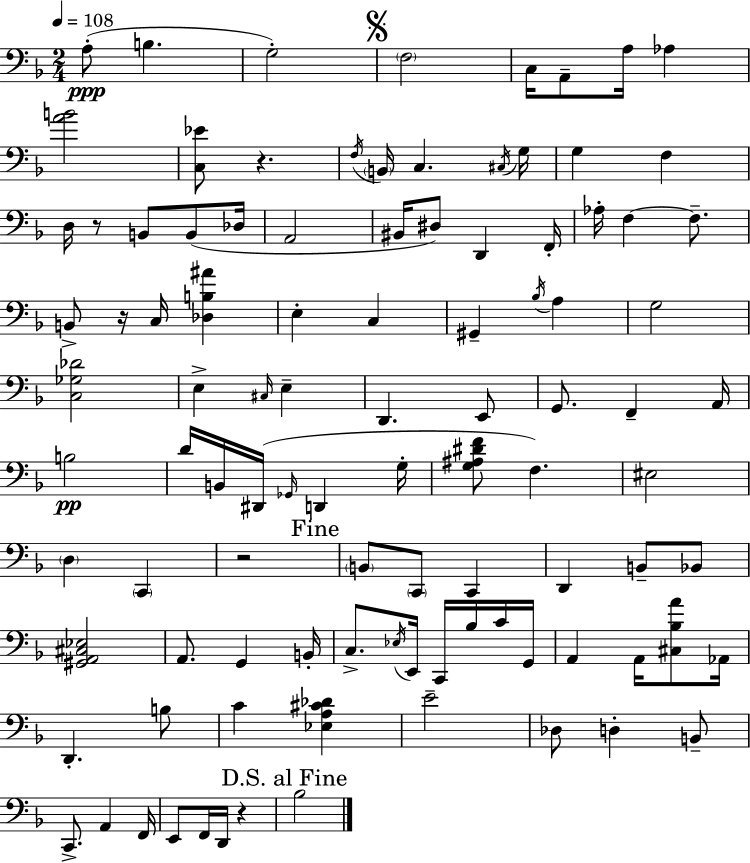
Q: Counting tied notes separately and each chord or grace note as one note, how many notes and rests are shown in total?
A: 100